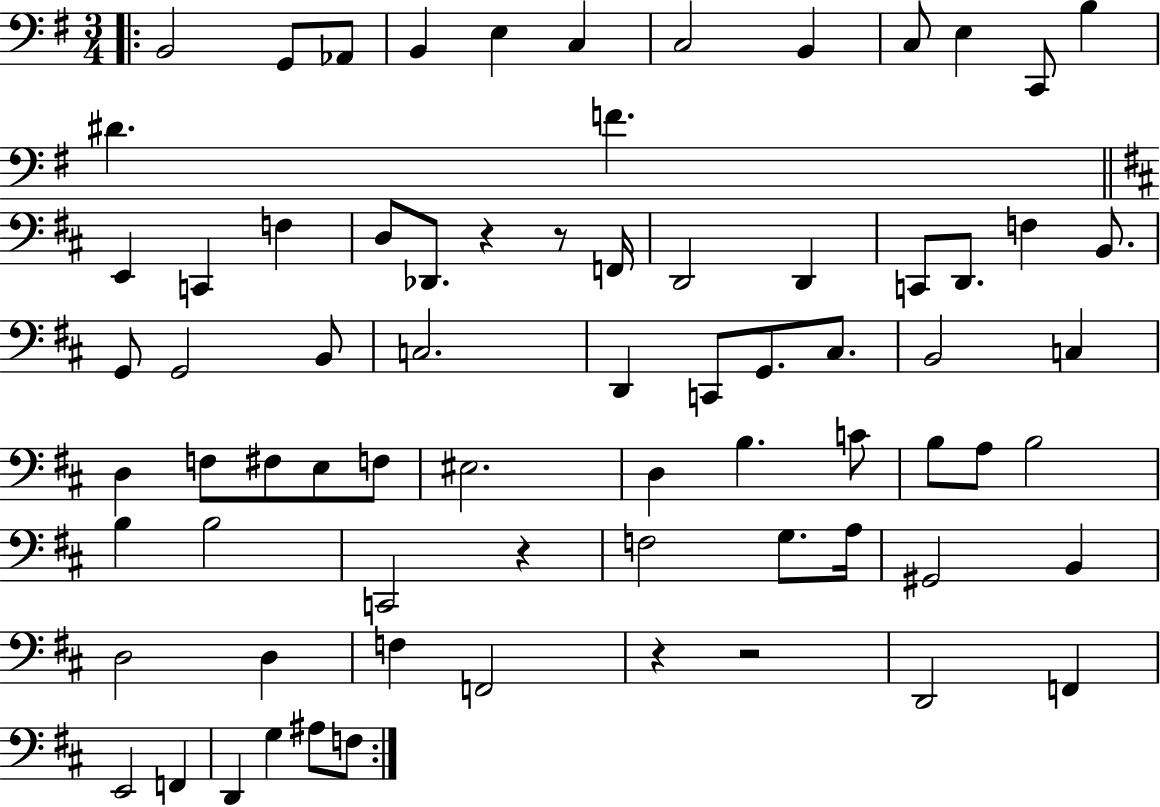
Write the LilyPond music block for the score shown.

{
  \clef bass
  \numericTimeSignature
  \time 3/4
  \key g \major
  \repeat volta 2 { \bar ".|:" b,2 g,8 aes,8 | b,4 e4 c4 | c2 b,4 | c8 e4 c,8 b4 | \break dis'4. f'4. | \bar "||" \break \key b \minor e,4 c,4 f4 | d8 des,8. r4 r8 f,16 | d,2 d,4 | c,8 d,8. f4 b,8. | \break g,8 g,2 b,8 | c2. | d,4 c,8 g,8. cis8. | b,2 c4 | \break d4 f8 fis8 e8 f8 | eis2. | d4 b4. c'8 | b8 a8 b2 | \break b4 b2 | c,2 r4 | f2 g8. a16 | gis,2 b,4 | \break d2 d4 | f4 f,2 | r4 r2 | d,2 f,4 | \break e,2 f,4 | d,4 g4 ais8 f8 | }
}